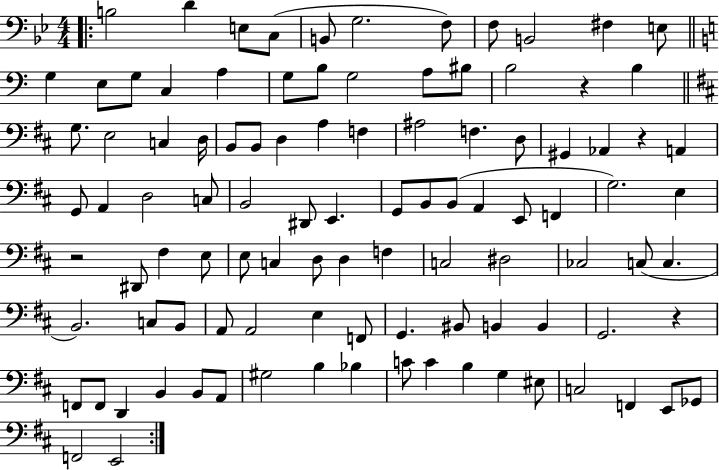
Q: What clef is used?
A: bass